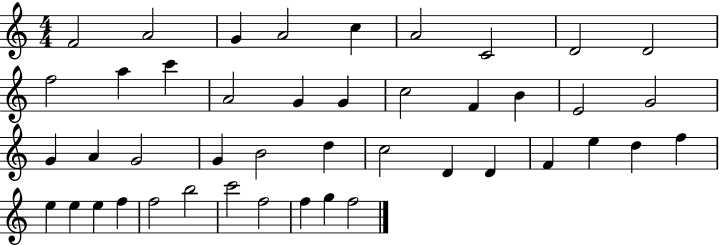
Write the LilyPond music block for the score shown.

{
  \clef treble
  \numericTimeSignature
  \time 4/4
  \key c \major
  f'2 a'2 | g'4 a'2 c''4 | a'2 c'2 | d'2 d'2 | \break f''2 a''4 c'''4 | a'2 g'4 g'4 | c''2 f'4 b'4 | e'2 g'2 | \break g'4 a'4 g'2 | g'4 b'2 d''4 | c''2 d'4 d'4 | f'4 e''4 d''4 f''4 | \break e''4 e''4 e''4 f''4 | f''2 b''2 | c'''2 f''2 | f''4 g''4 f''2 | \break \bar "|."
}